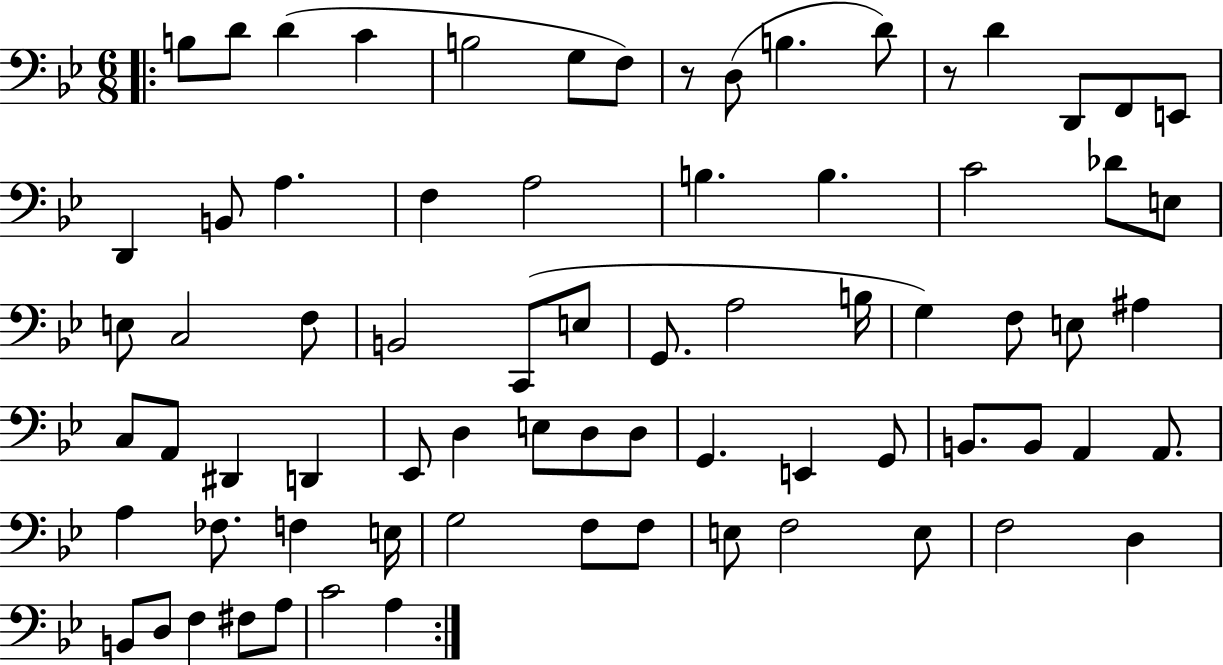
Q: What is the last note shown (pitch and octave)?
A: A3